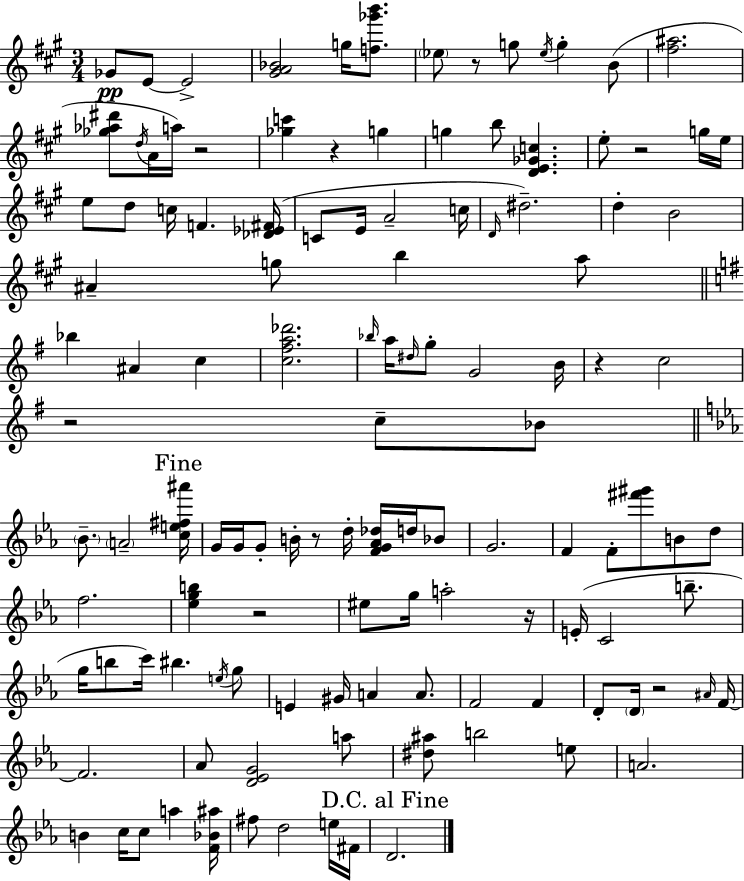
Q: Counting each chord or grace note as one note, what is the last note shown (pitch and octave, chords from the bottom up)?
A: D4